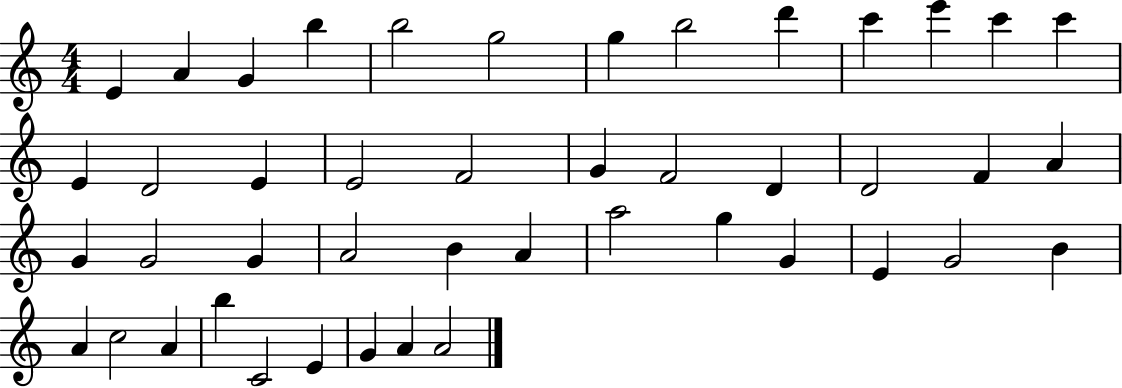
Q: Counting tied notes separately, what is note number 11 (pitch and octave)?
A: E6